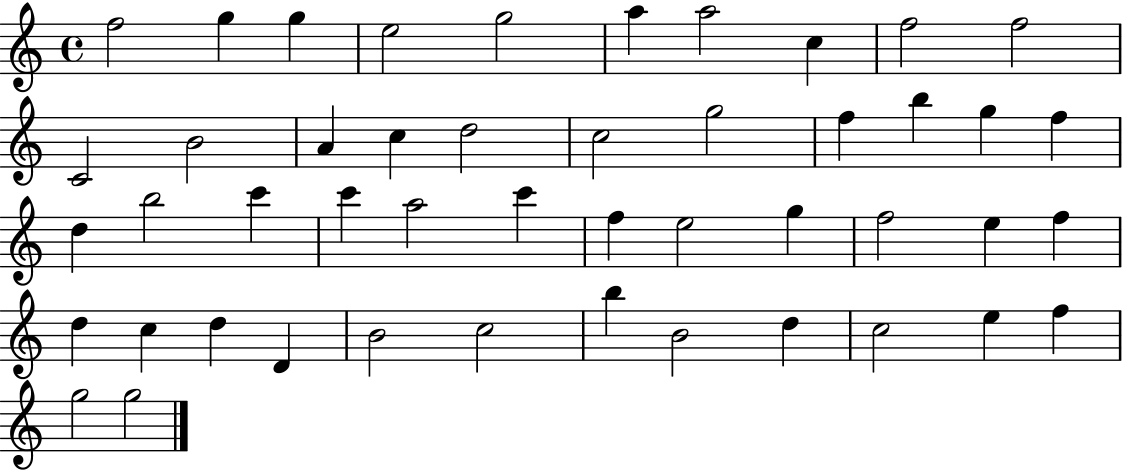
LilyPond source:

{
  \clef treble
  \time 4/4
  \defaultTimeSignature
  \key c \major
  f''2 g''4 g''4 | e''2 g''2 | a''4 a''2 c''4 | f''2 f''2 | \break c'2 b'2 | a'4 c''4 d''2 | c''2 g''2 | f''4 b''4 g''4 f''4 | \break d''4 b''2 c'''4 | c'''4 a''2 c'''4 | f''4 e''2 g''4 | f''2 e''4 f''4 | \break d''4 c''4 d''4 d'4 | b'2 c''2 | b''4 b'2 d''4 | c''2 e''4 f''4 | \break g''2 g''2 | \bar "|."
}